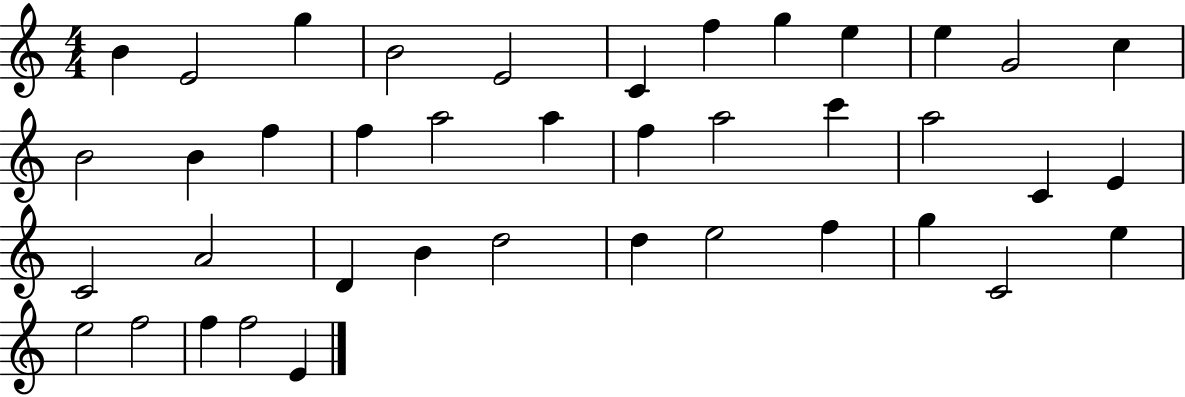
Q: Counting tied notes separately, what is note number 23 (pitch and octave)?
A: C4